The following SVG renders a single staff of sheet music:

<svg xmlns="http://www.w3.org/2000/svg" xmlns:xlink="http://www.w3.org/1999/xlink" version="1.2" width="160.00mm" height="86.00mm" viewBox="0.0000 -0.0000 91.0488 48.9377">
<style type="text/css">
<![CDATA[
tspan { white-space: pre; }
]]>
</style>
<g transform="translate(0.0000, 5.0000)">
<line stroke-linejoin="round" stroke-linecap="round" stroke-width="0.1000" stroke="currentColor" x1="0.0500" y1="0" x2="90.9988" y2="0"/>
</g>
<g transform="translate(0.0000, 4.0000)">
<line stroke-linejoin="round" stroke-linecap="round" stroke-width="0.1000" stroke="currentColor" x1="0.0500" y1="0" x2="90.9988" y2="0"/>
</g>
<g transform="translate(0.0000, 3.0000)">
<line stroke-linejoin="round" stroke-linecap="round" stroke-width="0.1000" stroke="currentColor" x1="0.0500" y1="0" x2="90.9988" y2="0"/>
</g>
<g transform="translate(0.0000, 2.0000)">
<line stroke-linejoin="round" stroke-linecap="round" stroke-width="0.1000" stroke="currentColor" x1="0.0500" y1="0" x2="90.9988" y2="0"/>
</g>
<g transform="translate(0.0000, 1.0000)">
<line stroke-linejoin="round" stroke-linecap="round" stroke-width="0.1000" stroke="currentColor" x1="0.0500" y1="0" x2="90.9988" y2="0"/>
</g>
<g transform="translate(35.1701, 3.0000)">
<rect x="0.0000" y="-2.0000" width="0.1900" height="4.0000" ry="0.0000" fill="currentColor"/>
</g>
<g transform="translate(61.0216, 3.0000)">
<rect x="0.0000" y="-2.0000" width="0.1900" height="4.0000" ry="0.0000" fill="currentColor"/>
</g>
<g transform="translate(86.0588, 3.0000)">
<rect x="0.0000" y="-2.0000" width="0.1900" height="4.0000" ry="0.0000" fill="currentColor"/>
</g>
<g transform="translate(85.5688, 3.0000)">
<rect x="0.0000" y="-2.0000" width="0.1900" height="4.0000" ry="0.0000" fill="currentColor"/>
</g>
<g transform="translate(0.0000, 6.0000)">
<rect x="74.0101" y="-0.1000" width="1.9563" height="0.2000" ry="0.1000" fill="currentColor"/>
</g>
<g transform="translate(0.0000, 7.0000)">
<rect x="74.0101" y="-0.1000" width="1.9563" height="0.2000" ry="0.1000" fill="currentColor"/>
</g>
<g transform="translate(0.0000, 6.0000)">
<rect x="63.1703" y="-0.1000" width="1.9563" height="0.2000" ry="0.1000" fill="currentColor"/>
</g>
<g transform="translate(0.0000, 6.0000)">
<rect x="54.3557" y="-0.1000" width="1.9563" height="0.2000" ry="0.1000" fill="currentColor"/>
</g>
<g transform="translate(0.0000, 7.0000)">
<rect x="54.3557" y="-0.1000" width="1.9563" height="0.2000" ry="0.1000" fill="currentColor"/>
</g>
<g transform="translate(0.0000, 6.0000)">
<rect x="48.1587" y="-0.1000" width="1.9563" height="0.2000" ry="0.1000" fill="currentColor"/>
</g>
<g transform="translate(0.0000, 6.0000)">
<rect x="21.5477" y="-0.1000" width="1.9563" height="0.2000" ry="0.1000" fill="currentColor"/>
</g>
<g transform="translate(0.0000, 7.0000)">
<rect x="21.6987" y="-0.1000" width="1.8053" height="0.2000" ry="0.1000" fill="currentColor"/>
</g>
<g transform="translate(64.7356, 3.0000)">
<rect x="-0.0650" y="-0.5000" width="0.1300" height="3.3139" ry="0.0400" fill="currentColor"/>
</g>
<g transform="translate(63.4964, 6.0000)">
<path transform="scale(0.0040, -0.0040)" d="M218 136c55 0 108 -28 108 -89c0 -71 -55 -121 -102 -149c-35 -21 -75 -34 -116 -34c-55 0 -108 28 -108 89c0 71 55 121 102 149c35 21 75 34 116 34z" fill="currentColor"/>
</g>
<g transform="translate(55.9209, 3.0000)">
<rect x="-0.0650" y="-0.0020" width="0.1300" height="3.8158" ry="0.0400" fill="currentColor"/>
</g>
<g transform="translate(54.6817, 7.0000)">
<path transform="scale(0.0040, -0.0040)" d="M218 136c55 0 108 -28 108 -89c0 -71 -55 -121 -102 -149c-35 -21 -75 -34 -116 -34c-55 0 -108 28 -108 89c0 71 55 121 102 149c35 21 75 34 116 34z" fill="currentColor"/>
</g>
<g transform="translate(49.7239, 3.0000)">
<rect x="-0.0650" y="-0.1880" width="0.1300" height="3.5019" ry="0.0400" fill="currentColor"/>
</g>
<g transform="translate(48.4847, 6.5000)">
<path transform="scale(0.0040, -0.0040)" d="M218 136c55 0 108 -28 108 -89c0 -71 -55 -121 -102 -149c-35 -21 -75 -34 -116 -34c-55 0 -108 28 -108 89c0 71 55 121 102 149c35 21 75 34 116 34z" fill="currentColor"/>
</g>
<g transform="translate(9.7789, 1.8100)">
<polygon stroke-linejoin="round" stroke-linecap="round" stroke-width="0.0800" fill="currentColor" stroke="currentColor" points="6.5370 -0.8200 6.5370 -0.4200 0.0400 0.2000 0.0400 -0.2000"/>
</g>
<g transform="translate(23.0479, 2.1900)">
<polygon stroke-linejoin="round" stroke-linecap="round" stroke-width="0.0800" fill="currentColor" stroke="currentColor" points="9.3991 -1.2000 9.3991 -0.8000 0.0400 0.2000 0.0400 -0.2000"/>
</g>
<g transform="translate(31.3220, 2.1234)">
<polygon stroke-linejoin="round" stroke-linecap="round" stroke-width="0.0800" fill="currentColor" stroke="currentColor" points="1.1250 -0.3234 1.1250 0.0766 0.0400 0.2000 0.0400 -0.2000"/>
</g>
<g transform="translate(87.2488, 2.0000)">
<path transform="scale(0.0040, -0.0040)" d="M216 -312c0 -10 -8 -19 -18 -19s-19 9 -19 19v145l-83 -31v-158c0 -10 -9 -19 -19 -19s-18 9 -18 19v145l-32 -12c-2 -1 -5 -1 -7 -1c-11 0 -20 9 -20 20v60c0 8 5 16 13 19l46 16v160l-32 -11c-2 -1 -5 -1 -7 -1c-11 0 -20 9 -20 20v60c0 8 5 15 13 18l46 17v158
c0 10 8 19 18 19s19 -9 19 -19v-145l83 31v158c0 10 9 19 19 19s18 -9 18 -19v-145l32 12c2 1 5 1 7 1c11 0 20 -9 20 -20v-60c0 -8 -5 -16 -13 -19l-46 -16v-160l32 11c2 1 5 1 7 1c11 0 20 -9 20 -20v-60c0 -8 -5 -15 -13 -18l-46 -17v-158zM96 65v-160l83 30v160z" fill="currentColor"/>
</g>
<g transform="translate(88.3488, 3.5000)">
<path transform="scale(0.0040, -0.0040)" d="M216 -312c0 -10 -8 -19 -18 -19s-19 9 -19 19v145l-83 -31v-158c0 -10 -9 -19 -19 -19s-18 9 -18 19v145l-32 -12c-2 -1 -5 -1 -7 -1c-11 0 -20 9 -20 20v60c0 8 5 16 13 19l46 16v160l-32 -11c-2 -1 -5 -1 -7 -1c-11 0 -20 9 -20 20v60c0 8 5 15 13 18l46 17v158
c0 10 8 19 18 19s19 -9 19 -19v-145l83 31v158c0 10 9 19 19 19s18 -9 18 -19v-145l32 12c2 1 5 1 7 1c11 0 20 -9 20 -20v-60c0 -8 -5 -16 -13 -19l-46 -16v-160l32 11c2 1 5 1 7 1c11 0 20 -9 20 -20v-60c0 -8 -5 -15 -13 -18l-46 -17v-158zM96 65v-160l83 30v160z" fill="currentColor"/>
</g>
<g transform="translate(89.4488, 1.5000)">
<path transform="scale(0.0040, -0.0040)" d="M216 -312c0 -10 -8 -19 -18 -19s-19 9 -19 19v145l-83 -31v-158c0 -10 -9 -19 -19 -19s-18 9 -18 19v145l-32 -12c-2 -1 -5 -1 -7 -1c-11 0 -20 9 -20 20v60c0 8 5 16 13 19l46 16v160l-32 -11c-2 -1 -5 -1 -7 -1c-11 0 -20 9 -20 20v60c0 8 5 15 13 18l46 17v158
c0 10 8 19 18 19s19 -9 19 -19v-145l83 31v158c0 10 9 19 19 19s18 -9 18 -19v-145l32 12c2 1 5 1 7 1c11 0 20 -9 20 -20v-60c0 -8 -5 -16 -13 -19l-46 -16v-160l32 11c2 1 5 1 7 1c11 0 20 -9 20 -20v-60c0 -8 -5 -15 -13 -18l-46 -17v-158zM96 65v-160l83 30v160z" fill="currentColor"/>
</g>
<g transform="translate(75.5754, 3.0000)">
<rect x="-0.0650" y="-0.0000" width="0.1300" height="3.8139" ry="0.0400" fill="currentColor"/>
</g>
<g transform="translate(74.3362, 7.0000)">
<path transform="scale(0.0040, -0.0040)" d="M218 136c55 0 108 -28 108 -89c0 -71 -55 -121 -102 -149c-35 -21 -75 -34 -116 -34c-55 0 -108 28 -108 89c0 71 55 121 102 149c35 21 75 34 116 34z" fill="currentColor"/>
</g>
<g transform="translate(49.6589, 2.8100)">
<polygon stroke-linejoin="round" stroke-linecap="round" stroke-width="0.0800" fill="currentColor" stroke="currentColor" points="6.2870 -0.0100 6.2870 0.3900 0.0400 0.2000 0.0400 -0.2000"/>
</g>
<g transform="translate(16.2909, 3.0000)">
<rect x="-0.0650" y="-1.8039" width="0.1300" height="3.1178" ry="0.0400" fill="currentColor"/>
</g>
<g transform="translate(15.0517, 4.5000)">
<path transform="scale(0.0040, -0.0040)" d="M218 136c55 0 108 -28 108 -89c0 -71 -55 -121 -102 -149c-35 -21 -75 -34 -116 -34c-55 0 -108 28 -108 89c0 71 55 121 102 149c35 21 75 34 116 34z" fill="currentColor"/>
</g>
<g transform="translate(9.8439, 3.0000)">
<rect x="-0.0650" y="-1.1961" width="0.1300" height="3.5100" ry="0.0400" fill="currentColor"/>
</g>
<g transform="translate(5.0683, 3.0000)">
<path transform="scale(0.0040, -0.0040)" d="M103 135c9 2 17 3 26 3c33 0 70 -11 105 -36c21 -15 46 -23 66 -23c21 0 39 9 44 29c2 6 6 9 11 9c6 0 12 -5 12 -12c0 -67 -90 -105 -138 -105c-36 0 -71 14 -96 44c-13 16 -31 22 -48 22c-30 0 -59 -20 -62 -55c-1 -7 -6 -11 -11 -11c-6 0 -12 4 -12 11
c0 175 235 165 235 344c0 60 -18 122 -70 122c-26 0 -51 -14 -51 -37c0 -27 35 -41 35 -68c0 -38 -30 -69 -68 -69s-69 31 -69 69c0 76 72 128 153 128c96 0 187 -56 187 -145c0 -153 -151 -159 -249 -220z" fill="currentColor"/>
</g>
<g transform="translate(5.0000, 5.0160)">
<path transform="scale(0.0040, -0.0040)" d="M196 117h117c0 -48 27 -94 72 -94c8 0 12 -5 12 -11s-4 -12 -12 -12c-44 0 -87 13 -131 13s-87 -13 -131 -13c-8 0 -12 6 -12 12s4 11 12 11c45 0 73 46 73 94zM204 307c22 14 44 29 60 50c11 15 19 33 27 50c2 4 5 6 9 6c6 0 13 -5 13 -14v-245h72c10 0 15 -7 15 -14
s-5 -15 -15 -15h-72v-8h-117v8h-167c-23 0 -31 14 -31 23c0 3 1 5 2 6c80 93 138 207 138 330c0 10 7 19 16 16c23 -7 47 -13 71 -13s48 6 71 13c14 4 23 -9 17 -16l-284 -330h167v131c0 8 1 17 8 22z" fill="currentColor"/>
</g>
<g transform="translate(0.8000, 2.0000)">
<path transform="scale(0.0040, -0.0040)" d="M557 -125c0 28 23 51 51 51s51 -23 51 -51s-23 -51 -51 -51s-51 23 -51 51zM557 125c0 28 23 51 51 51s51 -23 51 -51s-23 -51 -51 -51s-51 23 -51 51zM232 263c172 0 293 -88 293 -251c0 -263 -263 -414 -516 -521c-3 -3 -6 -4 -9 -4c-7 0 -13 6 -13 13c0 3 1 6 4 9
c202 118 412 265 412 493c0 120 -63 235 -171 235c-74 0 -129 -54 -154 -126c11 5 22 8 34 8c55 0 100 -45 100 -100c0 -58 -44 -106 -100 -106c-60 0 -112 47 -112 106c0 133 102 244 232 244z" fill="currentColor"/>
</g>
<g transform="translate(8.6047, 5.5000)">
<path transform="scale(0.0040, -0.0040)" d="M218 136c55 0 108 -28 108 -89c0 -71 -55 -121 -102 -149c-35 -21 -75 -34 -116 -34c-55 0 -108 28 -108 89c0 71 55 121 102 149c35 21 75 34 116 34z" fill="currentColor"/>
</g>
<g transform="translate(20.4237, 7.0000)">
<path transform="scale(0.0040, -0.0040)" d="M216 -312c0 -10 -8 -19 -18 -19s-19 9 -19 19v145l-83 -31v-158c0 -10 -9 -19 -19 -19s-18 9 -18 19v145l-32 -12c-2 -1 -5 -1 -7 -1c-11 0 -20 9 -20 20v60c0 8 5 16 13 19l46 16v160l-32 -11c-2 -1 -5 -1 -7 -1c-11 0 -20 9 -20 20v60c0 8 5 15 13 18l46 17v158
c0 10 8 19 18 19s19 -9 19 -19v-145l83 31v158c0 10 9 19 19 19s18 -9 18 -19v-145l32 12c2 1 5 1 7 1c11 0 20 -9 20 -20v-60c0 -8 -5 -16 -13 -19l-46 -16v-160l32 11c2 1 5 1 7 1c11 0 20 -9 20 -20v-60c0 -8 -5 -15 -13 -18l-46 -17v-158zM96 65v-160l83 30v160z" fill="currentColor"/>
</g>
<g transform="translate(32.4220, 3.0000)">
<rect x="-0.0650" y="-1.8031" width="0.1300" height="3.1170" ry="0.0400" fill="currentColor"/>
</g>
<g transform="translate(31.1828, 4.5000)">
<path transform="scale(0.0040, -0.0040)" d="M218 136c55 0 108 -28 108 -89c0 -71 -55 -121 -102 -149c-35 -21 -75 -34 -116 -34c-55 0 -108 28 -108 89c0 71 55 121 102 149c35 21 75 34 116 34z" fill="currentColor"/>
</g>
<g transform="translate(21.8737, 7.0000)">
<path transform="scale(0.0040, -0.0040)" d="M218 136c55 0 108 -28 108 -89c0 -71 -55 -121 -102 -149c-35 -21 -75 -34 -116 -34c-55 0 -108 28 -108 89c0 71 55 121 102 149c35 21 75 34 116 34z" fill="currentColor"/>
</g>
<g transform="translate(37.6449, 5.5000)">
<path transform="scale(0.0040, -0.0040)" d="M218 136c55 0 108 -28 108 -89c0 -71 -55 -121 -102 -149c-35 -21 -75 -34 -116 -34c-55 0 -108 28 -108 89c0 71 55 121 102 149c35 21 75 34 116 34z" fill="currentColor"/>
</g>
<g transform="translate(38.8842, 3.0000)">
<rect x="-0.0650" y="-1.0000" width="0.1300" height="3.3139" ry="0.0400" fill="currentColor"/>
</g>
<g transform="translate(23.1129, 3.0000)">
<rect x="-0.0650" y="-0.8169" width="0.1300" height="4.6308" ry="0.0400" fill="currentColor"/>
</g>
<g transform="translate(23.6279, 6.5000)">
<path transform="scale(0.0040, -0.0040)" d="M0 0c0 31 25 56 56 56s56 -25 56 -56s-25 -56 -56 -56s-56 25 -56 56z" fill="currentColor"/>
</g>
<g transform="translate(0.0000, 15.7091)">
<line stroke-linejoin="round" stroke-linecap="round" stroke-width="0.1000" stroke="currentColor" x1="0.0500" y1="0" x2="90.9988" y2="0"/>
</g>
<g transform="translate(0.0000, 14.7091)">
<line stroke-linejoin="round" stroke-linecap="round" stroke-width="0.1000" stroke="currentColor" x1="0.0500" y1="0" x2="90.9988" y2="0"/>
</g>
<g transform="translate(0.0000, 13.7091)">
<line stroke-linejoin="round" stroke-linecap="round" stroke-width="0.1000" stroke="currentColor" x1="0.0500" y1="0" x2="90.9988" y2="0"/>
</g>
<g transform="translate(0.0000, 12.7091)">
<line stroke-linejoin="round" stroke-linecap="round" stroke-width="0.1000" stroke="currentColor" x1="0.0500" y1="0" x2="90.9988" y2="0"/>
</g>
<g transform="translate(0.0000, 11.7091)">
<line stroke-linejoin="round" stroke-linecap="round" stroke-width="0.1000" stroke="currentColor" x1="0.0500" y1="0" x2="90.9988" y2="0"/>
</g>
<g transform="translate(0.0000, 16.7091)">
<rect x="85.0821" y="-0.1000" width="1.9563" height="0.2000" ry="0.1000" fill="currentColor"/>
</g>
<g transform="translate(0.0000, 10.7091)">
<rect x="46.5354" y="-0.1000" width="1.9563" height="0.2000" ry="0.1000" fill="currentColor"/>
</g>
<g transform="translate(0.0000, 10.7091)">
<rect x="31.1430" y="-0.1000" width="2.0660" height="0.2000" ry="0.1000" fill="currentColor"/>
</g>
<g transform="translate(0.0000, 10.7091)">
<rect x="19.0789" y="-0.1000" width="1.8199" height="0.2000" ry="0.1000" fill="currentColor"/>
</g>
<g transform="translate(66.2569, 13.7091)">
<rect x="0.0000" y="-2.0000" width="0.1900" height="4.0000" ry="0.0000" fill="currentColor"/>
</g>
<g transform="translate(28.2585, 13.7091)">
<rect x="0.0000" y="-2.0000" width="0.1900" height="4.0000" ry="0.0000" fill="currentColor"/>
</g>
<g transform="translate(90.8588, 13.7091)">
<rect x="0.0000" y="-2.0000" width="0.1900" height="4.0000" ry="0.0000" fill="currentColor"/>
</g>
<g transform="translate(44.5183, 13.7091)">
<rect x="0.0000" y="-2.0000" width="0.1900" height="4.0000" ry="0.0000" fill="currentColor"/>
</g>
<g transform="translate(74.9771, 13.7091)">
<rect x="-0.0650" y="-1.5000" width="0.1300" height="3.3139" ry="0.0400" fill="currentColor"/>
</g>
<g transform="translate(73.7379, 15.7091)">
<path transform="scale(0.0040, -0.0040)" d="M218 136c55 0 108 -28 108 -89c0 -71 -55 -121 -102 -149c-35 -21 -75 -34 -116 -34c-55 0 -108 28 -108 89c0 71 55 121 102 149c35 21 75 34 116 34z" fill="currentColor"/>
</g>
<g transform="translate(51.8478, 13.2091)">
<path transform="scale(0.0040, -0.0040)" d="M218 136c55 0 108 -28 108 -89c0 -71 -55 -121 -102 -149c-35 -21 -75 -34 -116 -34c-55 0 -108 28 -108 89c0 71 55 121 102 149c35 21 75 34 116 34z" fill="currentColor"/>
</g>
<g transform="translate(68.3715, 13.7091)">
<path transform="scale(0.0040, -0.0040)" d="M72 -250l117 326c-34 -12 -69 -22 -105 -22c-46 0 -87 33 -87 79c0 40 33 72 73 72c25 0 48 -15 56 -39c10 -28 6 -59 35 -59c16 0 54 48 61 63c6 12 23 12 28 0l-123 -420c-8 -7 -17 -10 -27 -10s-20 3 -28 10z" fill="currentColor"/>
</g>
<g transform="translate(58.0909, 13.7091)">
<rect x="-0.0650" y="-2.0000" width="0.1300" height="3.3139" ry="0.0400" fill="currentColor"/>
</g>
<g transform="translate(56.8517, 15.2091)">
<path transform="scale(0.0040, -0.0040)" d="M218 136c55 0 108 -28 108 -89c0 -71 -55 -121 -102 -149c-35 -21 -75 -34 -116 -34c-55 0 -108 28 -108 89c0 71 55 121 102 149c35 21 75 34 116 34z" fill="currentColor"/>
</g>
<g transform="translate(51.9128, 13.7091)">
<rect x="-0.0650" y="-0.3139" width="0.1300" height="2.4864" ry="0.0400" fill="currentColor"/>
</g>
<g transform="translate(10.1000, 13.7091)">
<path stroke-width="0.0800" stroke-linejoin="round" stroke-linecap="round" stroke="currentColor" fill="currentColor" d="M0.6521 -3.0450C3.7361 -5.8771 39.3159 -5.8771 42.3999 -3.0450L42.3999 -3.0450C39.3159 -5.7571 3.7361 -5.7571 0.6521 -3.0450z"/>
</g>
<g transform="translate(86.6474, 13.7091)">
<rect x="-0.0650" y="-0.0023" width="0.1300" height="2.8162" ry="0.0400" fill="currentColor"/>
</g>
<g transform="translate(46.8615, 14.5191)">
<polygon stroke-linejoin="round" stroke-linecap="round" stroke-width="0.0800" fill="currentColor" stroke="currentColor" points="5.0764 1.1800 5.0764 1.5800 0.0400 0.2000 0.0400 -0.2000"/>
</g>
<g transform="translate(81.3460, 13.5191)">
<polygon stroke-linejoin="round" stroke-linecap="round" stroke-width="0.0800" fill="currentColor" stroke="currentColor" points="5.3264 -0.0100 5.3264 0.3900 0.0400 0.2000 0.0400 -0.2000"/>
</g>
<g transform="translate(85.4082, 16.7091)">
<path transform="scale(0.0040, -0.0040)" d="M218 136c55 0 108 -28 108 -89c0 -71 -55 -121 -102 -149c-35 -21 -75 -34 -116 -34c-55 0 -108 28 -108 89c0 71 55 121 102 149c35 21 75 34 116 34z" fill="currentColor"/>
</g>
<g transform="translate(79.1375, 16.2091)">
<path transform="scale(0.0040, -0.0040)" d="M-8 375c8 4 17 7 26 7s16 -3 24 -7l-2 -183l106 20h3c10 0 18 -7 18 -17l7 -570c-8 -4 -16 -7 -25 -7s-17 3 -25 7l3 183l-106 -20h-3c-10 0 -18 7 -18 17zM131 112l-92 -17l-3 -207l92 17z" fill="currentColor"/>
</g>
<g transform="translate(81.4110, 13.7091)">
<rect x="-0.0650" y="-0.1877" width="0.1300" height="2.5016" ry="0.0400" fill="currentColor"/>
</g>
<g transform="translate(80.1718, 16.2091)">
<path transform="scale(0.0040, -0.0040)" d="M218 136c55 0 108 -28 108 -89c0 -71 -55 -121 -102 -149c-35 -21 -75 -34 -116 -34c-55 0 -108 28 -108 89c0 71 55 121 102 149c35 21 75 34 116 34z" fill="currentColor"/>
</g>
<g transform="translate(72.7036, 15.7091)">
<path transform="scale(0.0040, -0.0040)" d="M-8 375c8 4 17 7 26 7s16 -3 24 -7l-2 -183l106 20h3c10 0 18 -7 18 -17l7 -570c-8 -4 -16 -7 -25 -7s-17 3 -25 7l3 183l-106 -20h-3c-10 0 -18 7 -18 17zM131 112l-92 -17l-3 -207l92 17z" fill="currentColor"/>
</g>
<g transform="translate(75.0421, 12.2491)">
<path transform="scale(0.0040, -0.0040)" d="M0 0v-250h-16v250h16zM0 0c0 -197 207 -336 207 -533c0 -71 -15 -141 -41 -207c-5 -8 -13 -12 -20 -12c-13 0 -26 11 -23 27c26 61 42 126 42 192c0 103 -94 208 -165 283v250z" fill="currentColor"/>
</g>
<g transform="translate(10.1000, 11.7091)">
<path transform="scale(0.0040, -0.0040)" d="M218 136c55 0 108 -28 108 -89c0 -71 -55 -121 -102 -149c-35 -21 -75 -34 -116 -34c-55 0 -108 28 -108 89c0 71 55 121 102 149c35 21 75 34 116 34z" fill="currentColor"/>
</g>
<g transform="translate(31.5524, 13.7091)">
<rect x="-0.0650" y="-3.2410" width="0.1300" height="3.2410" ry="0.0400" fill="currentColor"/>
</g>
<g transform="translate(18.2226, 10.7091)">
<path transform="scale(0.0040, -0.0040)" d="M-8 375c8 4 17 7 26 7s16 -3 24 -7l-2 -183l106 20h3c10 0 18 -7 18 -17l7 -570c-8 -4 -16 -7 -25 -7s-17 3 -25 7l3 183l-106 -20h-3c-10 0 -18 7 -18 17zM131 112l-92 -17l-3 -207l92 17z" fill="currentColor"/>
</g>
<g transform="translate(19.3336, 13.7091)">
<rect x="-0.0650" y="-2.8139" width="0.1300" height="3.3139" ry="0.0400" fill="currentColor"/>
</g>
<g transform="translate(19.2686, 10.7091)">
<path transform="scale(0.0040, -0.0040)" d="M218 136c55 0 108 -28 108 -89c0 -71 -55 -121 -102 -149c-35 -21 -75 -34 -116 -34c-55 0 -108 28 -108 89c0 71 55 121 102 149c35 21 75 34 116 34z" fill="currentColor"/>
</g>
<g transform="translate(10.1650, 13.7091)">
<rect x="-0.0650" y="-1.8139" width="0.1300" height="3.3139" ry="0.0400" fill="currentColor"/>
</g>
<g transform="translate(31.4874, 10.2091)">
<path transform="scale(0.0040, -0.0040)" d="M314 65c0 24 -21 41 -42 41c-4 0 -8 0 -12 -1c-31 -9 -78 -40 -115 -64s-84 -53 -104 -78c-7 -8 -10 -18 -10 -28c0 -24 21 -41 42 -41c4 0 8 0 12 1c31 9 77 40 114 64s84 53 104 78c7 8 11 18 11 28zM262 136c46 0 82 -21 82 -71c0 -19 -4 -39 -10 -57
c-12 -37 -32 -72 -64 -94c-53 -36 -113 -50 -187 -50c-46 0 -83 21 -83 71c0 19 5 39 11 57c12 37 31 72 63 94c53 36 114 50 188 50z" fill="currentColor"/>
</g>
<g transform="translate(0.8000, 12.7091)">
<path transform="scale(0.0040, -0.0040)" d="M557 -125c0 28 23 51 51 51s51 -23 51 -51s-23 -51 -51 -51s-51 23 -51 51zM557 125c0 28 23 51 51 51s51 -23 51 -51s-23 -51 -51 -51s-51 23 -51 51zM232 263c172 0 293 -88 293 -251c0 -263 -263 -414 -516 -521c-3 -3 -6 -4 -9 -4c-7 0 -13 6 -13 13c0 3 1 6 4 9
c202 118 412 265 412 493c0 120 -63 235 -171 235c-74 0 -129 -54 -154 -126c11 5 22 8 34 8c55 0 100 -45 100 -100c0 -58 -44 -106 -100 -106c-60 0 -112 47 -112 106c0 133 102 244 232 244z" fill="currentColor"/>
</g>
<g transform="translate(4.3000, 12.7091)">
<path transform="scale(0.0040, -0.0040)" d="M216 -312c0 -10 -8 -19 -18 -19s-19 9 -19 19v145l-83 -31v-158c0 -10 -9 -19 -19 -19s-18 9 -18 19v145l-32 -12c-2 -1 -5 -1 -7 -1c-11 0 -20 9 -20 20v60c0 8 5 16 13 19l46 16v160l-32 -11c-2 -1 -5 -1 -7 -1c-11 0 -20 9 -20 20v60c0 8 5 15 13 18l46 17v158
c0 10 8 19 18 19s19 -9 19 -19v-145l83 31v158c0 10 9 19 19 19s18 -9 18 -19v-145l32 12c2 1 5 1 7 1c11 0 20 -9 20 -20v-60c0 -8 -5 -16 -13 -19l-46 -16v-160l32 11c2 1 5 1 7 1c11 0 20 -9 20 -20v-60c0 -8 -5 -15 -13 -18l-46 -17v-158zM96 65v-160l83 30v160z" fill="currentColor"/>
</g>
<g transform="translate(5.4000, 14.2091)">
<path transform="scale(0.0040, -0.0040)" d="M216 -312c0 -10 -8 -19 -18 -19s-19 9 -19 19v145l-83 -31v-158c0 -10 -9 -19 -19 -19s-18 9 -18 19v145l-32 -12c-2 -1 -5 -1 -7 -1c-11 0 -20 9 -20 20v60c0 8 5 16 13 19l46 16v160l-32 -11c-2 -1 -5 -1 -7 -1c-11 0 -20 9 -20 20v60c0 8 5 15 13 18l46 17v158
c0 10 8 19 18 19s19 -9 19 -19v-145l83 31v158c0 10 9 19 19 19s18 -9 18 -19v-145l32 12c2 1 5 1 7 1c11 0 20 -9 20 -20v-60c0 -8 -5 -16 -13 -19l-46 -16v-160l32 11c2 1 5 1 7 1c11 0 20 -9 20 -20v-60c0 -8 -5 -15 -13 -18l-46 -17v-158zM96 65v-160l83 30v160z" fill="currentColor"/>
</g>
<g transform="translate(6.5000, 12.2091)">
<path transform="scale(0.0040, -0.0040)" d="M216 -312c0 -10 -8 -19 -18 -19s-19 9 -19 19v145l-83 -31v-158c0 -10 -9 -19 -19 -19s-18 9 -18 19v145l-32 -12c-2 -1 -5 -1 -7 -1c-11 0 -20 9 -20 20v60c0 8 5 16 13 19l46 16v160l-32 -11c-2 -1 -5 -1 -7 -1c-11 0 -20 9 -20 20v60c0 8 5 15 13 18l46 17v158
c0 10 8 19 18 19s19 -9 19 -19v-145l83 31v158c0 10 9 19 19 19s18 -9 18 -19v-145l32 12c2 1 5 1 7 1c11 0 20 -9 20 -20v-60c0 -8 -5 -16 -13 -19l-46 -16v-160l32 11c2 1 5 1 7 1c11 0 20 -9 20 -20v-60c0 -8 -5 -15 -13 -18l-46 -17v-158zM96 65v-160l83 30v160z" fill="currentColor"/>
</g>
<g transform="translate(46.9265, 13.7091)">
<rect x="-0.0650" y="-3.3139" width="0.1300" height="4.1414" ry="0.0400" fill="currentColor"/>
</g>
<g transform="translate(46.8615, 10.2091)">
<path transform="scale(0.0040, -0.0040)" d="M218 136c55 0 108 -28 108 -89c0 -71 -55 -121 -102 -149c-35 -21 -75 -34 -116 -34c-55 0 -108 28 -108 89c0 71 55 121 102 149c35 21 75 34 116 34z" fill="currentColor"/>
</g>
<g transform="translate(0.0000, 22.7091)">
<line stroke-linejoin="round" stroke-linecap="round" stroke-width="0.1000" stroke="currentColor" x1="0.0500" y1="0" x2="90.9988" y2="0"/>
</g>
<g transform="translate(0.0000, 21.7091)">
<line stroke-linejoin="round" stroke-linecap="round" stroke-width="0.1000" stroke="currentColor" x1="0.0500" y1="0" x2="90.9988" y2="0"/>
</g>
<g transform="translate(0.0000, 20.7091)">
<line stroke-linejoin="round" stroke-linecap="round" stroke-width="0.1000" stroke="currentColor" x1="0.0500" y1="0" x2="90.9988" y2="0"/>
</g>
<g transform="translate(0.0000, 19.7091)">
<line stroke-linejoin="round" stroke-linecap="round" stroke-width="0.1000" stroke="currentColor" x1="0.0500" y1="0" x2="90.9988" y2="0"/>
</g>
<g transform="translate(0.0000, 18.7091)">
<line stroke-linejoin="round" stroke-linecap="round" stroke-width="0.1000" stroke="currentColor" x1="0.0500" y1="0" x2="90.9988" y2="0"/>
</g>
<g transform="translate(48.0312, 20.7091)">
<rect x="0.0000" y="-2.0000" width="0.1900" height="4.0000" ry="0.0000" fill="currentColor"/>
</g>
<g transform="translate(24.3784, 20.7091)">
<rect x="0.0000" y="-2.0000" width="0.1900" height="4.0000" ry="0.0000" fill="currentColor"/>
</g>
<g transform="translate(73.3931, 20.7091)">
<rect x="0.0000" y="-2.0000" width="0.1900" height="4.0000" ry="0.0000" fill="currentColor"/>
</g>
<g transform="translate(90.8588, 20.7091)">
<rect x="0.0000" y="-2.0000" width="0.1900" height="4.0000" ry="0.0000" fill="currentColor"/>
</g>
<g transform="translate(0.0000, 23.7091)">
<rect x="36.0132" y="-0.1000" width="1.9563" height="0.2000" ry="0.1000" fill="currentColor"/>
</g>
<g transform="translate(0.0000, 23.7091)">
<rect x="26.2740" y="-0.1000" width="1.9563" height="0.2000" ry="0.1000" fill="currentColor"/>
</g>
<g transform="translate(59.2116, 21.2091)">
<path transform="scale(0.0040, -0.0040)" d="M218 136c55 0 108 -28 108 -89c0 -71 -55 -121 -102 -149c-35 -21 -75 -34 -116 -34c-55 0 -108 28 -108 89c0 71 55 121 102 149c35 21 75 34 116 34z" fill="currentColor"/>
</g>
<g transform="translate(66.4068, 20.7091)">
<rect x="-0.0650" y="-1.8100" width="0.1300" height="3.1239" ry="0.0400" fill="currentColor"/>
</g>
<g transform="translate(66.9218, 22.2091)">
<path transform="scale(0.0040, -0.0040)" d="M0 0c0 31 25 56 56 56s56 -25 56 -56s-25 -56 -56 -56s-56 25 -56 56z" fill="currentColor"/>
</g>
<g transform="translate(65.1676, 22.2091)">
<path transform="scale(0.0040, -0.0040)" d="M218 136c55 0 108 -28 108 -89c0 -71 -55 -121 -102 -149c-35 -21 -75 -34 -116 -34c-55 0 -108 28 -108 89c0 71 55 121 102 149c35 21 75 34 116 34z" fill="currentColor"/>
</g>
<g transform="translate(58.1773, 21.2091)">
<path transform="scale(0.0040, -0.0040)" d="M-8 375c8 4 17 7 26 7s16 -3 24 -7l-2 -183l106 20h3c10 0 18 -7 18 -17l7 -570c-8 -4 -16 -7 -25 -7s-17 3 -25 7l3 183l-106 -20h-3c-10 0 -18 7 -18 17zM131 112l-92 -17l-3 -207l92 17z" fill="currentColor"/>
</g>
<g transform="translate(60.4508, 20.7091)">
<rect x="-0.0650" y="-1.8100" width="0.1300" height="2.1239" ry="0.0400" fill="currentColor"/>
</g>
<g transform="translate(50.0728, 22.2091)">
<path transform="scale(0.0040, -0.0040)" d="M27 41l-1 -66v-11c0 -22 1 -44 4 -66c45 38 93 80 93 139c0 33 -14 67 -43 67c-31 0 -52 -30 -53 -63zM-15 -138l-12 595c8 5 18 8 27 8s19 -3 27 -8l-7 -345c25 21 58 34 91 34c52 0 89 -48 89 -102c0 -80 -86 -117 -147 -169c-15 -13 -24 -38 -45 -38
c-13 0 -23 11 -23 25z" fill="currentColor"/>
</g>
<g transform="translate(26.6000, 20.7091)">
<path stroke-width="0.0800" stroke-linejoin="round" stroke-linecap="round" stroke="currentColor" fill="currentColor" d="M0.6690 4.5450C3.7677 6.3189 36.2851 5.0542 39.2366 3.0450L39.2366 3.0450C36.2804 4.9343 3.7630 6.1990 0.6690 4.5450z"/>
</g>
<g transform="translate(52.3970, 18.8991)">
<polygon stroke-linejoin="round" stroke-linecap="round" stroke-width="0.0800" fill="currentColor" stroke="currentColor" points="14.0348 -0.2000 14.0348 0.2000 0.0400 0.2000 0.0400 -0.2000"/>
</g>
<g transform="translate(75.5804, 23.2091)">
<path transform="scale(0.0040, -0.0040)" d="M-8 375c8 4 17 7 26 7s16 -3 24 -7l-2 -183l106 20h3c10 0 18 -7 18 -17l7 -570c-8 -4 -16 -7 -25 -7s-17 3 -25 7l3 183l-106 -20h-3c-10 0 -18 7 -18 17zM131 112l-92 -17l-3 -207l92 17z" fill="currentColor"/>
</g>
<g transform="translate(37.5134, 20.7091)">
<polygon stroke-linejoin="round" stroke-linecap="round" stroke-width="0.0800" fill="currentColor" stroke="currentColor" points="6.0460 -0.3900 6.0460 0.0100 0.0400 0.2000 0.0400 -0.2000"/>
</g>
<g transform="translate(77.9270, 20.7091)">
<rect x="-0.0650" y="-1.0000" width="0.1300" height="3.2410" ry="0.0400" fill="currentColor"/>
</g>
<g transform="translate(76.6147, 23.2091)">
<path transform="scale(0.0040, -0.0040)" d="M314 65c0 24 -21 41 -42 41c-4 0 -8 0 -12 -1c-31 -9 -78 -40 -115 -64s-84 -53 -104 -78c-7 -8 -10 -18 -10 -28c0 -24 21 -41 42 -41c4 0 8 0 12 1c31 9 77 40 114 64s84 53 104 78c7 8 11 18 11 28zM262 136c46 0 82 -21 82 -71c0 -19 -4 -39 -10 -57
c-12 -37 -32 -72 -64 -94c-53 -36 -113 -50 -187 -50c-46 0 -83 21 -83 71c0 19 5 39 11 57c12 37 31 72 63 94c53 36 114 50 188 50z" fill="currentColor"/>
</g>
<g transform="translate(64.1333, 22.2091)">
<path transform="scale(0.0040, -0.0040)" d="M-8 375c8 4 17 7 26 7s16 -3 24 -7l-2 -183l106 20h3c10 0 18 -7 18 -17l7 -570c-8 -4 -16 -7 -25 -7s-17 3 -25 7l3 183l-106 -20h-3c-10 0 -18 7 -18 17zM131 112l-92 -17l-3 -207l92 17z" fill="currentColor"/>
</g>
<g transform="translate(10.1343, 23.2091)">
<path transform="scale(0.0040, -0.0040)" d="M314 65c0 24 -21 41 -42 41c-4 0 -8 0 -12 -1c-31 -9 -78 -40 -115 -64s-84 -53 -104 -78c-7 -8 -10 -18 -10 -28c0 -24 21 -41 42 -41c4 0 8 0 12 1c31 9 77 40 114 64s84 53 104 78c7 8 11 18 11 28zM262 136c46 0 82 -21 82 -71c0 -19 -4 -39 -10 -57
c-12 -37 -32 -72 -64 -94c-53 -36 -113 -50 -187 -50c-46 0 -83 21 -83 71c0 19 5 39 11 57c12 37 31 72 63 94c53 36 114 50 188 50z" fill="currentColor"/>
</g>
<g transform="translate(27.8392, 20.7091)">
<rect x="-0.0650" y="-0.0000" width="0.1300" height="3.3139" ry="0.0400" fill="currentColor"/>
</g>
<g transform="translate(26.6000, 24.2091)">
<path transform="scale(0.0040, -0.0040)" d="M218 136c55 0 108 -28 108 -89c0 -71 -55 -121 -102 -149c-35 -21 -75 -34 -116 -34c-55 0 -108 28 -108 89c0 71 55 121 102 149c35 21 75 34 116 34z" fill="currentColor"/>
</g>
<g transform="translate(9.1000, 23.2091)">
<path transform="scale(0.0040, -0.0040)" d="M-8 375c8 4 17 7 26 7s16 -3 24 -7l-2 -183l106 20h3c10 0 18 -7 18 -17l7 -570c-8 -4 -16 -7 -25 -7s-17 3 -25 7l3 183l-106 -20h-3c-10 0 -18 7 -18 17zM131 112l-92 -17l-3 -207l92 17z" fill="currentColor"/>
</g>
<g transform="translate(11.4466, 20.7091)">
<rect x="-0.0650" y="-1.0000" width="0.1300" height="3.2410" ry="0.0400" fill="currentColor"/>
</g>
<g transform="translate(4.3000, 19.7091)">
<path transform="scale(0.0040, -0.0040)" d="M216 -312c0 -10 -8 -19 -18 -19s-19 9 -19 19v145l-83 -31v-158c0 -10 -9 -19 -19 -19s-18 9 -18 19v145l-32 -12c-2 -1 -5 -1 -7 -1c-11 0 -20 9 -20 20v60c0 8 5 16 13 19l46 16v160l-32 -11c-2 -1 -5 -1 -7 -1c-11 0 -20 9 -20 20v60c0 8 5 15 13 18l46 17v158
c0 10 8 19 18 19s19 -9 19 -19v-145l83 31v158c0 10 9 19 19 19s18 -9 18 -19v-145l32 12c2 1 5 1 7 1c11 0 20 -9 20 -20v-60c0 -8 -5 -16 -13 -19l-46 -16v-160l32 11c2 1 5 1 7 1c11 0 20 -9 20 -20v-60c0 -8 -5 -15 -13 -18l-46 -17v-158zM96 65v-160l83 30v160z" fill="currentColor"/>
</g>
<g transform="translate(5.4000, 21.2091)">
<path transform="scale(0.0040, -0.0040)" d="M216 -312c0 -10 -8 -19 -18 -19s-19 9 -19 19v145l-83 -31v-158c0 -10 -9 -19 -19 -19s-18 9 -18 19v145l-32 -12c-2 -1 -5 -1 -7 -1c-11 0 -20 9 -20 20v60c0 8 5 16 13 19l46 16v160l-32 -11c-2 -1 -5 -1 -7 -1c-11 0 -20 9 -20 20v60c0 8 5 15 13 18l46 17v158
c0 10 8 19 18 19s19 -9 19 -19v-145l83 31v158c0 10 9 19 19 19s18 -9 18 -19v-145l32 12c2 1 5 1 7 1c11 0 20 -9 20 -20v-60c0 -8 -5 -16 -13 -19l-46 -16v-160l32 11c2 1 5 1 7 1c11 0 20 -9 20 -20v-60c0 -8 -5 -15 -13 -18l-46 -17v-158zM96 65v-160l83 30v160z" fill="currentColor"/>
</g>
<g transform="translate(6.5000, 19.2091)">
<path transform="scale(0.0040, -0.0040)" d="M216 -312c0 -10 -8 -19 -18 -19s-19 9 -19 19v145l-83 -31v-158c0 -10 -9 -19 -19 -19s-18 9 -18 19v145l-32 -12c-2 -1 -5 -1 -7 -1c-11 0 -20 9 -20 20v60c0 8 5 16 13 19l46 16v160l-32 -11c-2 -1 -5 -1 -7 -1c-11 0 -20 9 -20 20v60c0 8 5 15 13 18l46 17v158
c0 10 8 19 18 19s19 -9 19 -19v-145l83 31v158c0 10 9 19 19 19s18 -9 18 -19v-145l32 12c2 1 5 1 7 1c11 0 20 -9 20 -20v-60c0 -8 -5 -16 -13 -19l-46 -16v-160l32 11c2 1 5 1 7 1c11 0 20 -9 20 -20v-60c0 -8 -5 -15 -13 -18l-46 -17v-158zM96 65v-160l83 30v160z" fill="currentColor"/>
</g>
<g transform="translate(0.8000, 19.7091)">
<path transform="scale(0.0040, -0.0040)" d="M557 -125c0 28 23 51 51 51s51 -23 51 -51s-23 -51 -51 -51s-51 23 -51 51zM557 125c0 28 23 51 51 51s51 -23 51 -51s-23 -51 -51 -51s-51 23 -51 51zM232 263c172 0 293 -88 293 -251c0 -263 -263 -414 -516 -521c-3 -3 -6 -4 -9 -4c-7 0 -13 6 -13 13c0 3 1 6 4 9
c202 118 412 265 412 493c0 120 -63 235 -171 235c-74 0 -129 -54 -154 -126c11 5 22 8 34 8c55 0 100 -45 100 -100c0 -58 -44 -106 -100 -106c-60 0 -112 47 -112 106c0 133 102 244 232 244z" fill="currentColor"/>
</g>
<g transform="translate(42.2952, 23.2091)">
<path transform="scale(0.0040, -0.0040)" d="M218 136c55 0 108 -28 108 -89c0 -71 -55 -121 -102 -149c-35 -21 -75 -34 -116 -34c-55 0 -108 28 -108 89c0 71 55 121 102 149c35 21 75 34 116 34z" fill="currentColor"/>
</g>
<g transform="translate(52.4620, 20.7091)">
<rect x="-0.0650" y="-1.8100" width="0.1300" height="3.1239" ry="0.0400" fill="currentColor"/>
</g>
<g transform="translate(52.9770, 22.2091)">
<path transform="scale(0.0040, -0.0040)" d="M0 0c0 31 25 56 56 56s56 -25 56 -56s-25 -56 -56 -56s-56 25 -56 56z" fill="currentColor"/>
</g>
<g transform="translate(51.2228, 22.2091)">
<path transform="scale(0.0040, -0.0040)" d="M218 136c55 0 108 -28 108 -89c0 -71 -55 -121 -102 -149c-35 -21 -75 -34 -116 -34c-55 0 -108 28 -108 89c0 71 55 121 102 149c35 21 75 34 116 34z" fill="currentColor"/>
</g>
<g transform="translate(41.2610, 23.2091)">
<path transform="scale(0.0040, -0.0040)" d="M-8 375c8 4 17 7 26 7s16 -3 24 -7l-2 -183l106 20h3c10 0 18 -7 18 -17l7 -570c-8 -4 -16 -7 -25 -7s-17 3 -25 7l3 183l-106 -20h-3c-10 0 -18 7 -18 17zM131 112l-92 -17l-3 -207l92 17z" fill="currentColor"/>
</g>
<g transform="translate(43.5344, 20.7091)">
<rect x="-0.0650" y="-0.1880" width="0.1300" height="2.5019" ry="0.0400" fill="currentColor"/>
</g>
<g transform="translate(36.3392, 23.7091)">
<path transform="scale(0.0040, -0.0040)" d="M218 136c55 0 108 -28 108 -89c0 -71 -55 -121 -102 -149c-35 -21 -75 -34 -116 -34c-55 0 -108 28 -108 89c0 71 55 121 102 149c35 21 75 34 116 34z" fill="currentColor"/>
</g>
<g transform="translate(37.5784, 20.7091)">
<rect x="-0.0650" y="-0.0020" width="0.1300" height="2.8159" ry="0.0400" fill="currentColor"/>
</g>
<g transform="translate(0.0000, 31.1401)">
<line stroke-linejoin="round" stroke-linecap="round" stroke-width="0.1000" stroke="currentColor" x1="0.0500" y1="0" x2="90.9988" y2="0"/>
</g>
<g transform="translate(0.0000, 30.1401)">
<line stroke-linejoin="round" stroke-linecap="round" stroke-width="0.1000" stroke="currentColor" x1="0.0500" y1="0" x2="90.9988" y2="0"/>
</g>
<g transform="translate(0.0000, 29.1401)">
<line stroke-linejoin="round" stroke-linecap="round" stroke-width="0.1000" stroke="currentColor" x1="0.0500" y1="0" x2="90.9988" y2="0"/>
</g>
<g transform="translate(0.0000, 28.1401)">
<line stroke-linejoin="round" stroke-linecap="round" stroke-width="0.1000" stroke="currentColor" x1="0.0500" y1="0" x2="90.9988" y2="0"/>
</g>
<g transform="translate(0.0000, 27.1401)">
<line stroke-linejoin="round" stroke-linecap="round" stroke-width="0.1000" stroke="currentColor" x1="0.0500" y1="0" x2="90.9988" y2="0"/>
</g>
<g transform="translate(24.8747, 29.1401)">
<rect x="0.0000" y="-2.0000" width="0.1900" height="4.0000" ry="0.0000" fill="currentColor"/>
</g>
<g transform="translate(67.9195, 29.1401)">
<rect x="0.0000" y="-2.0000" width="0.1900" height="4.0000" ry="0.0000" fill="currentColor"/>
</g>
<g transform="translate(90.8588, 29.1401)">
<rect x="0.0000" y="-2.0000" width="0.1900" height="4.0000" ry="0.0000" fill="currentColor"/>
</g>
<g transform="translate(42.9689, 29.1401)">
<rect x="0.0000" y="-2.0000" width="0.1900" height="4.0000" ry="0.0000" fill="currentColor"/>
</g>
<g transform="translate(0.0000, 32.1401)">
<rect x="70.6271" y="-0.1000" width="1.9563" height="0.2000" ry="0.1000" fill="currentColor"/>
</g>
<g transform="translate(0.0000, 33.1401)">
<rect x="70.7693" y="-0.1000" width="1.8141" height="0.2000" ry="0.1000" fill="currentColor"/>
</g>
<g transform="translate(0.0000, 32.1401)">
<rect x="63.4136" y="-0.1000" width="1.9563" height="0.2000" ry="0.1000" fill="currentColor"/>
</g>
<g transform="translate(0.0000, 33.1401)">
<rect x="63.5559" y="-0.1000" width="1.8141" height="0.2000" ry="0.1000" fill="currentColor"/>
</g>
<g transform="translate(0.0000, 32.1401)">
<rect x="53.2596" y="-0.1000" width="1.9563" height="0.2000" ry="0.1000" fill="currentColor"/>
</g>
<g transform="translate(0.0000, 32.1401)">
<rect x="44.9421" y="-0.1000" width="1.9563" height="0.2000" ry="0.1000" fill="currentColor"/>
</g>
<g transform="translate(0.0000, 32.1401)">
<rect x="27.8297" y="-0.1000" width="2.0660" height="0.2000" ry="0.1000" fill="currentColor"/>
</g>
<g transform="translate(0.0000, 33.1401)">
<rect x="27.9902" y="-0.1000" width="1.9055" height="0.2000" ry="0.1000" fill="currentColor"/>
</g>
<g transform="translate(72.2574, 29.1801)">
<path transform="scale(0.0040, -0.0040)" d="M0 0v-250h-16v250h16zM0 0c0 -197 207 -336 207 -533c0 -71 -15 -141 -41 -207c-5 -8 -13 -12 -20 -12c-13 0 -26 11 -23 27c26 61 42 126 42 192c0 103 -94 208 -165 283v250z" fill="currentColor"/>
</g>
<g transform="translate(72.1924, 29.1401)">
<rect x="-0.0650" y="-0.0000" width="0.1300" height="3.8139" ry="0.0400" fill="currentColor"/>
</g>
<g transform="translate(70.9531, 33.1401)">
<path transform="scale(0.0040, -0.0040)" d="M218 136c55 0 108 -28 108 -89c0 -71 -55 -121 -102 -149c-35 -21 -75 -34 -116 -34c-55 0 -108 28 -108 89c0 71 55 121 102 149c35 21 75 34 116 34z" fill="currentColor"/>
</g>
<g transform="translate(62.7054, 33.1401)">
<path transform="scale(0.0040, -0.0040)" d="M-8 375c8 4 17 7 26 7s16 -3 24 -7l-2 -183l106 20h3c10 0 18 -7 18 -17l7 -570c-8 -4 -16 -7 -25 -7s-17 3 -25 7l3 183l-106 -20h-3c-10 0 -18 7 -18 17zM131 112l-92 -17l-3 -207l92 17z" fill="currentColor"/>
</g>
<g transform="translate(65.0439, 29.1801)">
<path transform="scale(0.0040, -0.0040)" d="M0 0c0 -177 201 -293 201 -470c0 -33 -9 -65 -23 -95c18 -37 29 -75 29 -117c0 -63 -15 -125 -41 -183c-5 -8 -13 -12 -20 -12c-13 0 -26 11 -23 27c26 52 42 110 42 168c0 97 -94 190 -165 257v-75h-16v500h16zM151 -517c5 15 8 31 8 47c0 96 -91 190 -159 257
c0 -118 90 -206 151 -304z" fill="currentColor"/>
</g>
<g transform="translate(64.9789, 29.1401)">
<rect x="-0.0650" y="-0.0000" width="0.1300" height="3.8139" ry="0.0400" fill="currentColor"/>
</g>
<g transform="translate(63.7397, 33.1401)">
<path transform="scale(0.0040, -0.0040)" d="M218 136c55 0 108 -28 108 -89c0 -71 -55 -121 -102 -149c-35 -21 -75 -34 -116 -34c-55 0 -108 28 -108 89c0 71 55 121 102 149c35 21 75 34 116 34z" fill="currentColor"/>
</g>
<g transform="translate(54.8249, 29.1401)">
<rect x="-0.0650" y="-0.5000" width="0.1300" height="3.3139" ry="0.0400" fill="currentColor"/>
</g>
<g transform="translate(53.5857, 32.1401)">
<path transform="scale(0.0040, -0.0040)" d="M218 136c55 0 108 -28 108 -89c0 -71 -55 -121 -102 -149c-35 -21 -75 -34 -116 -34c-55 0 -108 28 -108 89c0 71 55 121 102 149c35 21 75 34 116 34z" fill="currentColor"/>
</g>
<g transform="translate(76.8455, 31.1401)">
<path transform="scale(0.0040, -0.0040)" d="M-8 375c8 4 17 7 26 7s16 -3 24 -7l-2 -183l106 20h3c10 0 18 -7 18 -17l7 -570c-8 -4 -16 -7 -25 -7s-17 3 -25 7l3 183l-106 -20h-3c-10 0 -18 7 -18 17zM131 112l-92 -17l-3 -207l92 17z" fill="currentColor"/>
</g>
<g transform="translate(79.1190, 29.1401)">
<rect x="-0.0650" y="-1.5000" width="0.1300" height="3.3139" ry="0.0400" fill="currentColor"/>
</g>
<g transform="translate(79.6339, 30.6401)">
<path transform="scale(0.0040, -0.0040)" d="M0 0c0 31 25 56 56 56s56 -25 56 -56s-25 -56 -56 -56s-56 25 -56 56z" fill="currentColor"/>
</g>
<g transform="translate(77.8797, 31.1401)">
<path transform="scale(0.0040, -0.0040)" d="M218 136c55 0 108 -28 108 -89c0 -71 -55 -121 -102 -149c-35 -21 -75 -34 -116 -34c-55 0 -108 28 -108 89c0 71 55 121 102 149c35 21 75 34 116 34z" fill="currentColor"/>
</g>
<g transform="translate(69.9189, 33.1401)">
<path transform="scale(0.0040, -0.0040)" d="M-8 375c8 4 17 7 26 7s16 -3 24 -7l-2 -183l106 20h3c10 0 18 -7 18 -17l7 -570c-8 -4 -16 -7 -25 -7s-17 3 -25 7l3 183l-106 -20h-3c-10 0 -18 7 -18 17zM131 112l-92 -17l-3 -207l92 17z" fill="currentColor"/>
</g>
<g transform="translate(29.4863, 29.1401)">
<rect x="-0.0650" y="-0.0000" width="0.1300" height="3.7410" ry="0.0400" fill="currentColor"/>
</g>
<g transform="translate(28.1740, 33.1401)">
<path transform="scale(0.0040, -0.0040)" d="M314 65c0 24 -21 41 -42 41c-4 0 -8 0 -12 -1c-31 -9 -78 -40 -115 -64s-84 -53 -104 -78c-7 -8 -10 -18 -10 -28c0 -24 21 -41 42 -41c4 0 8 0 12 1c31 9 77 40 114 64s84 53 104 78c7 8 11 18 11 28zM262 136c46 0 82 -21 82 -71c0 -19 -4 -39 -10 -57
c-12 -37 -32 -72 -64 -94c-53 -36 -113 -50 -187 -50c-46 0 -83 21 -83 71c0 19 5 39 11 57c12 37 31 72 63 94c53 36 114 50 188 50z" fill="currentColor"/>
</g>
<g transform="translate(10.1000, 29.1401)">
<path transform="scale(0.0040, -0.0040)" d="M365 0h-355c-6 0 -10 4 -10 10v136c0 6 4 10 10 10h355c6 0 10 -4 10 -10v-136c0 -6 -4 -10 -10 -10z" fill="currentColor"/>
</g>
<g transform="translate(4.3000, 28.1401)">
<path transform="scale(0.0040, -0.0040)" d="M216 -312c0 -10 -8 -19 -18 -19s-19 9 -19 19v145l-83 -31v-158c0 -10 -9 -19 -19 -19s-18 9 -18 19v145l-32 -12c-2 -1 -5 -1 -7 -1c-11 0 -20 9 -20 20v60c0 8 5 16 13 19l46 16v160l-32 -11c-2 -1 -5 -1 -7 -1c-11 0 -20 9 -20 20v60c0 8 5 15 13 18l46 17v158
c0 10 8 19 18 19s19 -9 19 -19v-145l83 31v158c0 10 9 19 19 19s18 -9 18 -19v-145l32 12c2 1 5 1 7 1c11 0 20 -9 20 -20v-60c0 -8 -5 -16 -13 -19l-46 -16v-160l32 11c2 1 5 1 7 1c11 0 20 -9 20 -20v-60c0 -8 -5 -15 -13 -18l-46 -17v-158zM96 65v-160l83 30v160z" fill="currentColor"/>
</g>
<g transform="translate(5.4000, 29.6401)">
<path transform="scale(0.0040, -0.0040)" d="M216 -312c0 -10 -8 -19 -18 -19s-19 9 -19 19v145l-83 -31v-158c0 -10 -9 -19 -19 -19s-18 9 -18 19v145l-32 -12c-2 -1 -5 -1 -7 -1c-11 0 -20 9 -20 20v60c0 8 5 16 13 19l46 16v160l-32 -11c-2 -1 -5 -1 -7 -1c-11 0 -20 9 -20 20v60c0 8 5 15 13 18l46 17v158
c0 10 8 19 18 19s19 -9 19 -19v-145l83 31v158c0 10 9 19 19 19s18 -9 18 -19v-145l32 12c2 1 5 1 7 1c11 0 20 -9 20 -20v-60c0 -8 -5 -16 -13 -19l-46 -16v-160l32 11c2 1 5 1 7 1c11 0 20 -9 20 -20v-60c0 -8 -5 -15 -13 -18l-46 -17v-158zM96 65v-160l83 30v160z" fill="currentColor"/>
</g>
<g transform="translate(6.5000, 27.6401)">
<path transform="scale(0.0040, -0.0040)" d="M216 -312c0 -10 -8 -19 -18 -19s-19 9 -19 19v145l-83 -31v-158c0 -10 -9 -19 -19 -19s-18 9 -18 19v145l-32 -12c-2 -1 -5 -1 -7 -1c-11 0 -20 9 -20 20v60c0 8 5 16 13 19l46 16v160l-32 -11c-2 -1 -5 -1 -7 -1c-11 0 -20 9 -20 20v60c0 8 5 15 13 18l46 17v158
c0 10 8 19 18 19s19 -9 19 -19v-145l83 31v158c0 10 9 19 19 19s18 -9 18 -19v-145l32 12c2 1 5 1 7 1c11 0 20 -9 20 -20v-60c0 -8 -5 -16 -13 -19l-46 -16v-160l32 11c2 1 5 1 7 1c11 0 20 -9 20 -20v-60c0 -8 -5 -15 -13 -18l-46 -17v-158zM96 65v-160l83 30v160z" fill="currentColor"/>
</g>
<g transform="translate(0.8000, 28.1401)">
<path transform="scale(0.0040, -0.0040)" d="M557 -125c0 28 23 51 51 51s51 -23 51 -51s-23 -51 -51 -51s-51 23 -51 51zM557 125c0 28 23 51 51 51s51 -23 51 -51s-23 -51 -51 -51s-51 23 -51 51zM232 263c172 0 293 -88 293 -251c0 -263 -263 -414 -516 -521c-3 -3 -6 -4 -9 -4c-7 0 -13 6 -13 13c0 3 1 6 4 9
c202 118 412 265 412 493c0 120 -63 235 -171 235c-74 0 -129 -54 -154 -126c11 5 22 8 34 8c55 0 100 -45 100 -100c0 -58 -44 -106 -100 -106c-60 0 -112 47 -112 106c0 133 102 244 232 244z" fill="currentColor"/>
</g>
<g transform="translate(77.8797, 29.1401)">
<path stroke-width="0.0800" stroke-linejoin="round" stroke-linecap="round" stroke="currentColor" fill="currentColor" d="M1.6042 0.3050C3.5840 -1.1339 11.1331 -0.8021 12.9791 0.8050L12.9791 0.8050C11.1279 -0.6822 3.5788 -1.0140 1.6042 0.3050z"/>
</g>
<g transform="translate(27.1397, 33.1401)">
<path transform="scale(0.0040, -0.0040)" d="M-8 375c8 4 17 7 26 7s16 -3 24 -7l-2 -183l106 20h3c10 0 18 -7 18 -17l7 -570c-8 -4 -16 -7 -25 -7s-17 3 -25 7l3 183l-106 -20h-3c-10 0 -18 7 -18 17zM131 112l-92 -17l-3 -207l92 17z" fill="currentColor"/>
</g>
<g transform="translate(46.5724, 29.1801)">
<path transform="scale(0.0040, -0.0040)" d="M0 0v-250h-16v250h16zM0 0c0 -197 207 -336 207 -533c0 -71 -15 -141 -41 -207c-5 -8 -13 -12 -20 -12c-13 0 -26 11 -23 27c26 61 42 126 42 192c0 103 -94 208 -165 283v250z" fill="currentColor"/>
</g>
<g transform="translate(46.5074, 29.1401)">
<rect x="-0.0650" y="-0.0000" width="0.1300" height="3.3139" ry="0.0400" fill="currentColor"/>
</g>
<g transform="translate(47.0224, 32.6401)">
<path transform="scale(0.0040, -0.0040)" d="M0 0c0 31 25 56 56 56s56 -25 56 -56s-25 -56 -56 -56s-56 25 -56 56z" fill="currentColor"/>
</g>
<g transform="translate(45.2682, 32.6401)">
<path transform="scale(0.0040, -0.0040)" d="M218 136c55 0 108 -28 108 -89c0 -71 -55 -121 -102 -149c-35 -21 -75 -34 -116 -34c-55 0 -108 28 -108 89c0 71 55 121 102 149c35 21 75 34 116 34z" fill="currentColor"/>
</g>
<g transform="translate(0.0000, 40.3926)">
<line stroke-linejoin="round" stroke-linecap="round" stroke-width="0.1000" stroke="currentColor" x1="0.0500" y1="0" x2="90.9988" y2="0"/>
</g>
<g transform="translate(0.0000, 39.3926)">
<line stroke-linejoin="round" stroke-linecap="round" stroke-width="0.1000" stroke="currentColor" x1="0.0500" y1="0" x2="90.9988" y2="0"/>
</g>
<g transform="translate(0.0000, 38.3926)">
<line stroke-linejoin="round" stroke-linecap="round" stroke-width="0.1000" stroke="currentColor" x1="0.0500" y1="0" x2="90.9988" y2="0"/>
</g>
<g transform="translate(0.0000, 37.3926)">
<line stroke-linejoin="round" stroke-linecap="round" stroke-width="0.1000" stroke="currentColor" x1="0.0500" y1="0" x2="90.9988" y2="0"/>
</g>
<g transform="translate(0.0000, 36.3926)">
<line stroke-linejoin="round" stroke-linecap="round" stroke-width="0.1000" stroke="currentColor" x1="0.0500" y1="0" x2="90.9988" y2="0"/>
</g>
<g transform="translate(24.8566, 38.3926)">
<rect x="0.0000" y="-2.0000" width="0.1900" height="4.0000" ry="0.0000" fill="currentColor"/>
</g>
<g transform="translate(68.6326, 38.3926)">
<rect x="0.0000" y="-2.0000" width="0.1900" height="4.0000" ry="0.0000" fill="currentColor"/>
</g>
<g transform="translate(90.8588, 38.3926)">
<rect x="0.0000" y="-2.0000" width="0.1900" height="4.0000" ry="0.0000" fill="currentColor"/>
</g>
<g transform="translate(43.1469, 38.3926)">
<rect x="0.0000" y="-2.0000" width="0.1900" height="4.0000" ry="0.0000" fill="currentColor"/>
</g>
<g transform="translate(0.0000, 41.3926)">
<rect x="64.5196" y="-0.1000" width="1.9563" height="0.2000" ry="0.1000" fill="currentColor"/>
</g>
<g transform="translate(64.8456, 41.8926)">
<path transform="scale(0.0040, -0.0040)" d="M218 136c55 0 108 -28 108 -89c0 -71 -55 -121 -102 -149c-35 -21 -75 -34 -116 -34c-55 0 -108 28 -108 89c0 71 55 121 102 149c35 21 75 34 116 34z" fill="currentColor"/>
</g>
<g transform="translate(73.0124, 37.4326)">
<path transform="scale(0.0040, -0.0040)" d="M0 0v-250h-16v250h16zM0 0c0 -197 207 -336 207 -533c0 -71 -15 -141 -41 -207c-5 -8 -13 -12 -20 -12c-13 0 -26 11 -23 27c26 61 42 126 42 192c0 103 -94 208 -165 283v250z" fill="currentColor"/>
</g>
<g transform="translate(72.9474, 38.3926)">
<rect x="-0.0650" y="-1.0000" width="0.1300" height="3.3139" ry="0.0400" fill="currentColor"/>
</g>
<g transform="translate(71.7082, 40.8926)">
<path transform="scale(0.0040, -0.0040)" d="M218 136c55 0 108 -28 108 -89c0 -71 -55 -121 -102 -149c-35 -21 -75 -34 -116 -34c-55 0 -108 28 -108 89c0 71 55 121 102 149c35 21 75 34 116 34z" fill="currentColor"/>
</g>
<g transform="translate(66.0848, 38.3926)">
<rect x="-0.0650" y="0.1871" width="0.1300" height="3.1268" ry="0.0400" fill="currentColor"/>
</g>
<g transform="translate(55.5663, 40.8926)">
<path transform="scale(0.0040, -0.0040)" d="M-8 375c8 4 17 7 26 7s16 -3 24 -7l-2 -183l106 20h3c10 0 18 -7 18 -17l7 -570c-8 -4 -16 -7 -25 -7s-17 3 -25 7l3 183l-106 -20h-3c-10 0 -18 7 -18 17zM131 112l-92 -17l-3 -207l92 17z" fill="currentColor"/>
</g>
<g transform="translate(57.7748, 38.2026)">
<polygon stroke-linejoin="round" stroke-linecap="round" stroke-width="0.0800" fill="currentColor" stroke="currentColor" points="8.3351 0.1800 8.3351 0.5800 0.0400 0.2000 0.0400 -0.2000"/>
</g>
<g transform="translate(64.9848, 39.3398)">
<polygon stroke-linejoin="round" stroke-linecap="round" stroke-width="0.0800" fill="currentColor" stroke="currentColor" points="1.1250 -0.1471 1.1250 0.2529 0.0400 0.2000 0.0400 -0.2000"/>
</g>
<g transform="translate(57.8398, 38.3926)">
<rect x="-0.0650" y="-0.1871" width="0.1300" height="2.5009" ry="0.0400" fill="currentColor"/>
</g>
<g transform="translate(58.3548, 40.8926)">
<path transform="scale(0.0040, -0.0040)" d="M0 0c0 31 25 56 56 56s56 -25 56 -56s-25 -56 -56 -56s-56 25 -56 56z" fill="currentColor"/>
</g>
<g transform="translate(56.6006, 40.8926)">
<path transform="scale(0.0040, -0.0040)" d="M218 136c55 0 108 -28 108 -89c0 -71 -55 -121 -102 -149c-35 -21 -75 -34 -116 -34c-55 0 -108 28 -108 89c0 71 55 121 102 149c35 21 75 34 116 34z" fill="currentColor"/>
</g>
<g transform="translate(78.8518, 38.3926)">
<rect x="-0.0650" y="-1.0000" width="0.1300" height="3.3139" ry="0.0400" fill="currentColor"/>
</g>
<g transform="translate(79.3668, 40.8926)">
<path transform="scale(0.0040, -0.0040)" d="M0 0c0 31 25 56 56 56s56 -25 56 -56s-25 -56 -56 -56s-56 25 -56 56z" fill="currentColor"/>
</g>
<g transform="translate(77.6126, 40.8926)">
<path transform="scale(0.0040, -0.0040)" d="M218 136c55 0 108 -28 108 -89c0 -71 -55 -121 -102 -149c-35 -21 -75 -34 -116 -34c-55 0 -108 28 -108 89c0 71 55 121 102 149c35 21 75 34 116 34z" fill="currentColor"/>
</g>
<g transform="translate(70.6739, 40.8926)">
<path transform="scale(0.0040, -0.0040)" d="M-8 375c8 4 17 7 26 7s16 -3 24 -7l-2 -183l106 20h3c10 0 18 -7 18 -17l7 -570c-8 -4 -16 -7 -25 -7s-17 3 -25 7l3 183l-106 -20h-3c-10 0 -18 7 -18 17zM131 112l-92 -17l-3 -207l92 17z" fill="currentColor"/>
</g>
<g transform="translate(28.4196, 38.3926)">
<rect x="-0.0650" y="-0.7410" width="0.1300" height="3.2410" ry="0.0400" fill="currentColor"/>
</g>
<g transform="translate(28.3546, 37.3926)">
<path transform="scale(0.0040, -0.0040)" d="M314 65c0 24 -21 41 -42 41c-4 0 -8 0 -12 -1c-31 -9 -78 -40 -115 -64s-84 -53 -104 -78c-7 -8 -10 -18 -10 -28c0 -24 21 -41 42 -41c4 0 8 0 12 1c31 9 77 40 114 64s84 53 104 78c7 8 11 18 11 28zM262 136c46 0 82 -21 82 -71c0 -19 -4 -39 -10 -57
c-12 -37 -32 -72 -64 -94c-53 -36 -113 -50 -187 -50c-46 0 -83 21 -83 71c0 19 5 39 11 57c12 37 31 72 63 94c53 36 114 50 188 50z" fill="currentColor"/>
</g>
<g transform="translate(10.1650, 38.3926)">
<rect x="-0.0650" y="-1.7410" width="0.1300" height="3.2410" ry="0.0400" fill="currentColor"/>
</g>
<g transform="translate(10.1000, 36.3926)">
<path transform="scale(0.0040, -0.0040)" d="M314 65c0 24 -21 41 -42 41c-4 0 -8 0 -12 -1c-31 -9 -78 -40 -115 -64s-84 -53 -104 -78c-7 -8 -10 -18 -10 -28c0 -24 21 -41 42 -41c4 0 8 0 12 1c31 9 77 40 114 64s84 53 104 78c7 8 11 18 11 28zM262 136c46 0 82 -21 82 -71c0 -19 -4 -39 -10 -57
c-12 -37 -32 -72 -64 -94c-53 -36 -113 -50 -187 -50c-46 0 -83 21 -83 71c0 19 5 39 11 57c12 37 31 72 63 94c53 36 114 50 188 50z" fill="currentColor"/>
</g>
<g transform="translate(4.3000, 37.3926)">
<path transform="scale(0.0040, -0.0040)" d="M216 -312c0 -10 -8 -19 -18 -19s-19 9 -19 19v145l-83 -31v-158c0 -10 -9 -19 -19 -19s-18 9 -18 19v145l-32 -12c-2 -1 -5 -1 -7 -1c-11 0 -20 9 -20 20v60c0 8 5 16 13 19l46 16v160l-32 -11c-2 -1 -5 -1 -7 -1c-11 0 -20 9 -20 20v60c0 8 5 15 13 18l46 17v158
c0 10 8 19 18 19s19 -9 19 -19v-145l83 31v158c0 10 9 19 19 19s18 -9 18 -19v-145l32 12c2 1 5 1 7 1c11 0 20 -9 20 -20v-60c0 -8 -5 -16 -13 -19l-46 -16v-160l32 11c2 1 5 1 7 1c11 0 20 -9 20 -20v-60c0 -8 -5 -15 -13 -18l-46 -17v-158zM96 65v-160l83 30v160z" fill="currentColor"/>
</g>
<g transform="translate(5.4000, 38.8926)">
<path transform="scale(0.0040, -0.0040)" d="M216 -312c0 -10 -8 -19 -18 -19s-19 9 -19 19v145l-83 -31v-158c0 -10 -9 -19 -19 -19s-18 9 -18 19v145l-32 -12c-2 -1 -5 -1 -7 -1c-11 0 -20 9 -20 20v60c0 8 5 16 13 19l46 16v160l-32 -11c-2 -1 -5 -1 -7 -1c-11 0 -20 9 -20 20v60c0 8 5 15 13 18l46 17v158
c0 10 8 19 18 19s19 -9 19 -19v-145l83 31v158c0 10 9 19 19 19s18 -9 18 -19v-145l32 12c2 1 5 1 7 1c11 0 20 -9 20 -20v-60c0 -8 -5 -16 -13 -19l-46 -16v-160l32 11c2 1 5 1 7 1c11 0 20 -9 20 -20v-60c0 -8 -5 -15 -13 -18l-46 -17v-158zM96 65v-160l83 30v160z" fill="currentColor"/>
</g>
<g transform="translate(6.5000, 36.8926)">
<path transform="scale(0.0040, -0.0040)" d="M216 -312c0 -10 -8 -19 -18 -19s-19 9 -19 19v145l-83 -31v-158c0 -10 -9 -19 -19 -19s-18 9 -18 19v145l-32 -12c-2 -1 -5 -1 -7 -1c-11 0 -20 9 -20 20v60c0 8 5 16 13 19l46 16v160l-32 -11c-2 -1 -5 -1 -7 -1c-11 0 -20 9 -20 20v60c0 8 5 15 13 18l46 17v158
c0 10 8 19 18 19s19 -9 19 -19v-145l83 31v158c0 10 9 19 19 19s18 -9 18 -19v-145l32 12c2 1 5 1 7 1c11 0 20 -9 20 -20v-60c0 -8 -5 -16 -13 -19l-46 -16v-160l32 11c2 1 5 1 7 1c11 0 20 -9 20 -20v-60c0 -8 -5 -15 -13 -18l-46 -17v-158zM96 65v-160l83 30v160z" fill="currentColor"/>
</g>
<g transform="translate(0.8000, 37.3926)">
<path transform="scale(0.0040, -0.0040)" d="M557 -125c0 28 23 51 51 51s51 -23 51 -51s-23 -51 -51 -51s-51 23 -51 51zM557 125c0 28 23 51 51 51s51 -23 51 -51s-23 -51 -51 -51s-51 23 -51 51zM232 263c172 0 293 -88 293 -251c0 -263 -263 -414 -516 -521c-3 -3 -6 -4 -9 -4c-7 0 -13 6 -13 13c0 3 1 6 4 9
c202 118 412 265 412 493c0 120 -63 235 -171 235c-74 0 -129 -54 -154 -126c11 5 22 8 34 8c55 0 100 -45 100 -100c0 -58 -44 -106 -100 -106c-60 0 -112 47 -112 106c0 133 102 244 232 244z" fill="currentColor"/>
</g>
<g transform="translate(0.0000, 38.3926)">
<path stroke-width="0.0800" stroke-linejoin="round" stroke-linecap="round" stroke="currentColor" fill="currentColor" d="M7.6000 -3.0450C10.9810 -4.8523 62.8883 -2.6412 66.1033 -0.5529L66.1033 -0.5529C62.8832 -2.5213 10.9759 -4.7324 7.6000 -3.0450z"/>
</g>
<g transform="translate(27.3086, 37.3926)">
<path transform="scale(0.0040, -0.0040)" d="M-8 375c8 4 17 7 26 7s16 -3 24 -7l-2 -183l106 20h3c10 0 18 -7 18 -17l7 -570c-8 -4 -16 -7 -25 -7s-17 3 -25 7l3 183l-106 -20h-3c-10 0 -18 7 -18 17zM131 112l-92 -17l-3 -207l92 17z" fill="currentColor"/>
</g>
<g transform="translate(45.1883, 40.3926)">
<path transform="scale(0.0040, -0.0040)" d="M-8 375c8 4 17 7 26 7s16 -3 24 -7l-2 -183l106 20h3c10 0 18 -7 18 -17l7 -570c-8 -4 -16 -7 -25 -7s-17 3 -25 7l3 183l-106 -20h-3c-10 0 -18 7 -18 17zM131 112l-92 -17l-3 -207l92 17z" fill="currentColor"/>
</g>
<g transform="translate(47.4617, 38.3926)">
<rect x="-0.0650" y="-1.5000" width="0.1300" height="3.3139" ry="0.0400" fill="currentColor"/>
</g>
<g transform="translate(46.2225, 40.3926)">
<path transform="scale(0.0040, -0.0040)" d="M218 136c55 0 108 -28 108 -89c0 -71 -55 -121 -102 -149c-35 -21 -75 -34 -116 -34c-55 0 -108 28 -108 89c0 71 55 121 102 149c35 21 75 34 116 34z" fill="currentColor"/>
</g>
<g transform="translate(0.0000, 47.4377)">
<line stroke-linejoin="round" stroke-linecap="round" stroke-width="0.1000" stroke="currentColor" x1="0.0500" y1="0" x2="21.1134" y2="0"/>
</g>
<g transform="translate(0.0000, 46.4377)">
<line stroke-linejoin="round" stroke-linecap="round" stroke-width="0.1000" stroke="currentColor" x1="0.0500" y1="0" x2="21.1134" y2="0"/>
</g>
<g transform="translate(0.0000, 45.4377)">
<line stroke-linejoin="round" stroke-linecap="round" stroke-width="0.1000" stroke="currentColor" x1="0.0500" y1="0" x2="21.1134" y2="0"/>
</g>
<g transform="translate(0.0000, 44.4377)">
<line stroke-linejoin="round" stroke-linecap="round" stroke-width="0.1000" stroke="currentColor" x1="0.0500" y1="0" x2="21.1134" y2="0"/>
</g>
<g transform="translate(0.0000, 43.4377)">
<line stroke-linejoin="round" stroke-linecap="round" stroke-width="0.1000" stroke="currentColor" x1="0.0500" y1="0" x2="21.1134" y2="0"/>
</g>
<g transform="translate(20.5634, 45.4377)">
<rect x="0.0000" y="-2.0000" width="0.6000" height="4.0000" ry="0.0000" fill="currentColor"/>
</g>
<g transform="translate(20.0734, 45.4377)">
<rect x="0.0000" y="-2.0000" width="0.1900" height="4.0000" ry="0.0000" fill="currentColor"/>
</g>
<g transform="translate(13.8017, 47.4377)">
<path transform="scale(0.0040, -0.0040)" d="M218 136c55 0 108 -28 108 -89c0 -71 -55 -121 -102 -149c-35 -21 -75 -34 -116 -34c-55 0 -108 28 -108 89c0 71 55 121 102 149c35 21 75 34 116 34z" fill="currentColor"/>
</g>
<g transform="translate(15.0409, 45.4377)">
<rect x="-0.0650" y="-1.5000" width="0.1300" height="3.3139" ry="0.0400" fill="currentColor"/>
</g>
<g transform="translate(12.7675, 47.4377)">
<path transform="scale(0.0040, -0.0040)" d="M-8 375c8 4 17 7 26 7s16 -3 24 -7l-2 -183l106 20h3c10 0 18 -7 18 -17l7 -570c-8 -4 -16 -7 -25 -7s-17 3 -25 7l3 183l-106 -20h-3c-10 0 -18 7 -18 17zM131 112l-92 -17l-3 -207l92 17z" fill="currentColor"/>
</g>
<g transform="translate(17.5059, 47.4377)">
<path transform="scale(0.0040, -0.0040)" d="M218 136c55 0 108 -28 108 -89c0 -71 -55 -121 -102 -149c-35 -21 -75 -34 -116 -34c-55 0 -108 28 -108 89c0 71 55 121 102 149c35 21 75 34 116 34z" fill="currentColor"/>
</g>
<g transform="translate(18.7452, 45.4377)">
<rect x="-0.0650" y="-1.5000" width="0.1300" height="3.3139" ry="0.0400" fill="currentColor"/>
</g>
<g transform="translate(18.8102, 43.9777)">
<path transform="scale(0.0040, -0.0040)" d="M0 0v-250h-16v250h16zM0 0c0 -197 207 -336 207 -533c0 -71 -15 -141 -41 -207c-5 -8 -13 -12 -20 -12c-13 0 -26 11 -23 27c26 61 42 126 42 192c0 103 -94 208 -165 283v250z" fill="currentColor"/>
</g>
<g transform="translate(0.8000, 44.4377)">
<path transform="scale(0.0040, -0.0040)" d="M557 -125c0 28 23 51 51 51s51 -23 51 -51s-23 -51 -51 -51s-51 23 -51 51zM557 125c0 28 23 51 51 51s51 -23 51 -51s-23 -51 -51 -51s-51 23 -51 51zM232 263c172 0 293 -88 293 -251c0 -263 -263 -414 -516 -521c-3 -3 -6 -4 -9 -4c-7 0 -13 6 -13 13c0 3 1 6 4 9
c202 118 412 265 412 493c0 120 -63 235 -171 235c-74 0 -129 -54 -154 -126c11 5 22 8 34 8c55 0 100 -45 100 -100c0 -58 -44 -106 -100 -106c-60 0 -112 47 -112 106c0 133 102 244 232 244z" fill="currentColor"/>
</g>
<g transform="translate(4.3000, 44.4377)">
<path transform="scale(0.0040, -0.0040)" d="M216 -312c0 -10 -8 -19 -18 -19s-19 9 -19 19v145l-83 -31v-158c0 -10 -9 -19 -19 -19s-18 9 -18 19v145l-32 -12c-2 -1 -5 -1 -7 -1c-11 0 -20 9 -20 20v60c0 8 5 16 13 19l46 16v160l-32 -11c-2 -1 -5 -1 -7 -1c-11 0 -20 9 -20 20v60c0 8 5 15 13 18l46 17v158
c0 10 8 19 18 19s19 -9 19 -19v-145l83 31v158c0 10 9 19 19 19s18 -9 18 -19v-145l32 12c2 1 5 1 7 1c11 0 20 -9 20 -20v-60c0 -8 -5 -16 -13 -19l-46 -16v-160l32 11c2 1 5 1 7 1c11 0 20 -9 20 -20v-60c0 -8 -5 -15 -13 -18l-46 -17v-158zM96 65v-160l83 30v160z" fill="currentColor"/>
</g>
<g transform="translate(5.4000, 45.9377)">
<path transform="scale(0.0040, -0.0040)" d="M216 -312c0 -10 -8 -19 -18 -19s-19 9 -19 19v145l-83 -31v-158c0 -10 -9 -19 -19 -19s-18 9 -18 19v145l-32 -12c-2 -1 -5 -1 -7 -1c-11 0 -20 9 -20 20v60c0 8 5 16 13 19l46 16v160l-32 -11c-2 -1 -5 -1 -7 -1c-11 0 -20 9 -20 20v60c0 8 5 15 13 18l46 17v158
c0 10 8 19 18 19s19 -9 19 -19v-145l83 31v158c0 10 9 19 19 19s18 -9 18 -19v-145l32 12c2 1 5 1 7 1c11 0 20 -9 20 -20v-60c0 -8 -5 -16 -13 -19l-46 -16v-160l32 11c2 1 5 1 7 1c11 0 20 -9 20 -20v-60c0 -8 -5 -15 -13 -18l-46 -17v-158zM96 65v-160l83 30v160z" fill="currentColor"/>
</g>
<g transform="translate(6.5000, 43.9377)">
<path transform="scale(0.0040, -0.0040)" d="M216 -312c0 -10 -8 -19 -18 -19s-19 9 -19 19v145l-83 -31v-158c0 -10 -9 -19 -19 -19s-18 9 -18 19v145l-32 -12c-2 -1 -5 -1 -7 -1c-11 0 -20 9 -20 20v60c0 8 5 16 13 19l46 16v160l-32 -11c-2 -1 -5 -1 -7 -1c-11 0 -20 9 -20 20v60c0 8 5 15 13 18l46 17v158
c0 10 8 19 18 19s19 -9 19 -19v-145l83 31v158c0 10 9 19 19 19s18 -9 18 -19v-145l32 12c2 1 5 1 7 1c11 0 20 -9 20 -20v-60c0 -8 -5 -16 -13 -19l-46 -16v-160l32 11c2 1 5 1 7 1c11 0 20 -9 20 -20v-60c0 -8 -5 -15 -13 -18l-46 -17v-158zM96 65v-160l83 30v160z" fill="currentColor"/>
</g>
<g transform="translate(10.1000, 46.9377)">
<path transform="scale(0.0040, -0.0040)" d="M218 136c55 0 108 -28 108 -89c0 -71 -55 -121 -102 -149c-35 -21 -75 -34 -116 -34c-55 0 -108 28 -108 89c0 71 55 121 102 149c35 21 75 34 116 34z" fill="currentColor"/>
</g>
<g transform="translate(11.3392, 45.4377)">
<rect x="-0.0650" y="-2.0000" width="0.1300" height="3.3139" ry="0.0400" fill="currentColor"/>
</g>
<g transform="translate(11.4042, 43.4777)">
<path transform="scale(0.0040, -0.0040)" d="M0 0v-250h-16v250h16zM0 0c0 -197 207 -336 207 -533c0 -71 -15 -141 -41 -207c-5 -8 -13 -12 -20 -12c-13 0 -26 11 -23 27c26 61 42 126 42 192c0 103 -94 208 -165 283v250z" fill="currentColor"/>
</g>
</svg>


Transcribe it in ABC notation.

X:1
T:
M:2/4
L:1/8
K:C clef=bass
F,, A,, ^C,,3/2 A,,/2 | F,,2 D,, C,, | E,,2 C,,2 ||
K:A clef=bass
(A,2 =C2 | D4 | D E,) A,,2 | z =G,, =F,, E,, |
=F,,4 | (D,,2 E,, =F,, | _A,,3/2 =C, =A,,3/2) | =F,,4 |
z4 | =C,,4 | D,,3/2 E,,2 =C,,/2 | =C,, (=G,,3 |
A,4 | =F,4 | =G,,2 =F,,3/2 D,,/2) | =F,, =F,,3 |
A,, =G,,2 =G,, |]